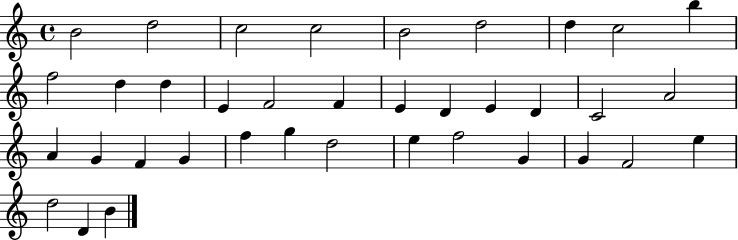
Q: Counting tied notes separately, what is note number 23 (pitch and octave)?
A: G4